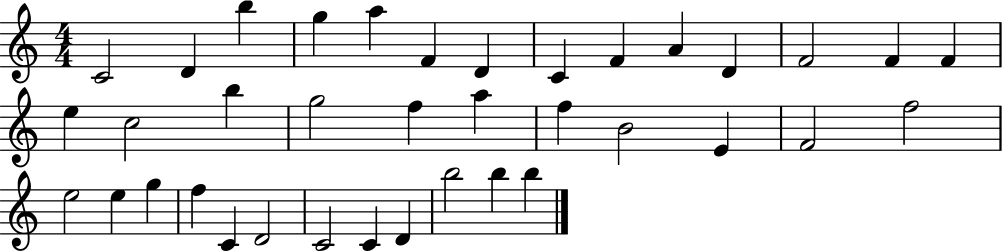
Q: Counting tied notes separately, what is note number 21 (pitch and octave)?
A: F5